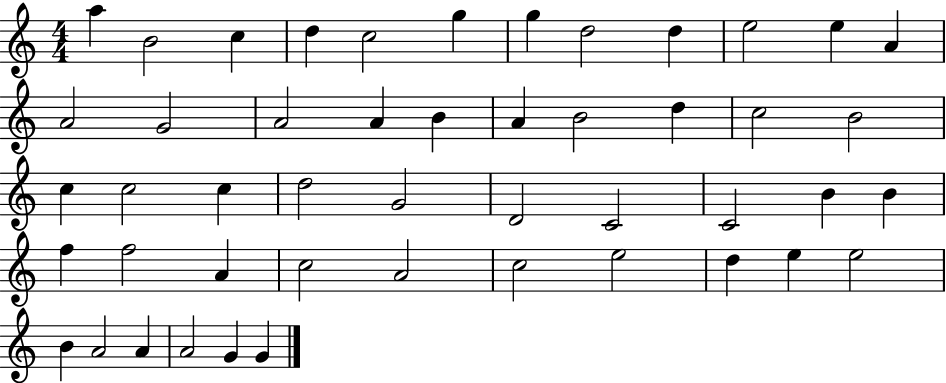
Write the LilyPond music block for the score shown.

{
  \clef treble
  \numericTimeSignature
  \time 4/4
  \key c \major
  a''4 b'2 c''4 | d''4 c''2 g''4 | g''4 d''2 d''4 | e''2 e''4 a'4 | \break a'2 g'2 | a'2 a'4 b'4 | a'4 b'2 d''4 | c''2 b'2 | \break c''4 c''2 c''4 | d''2 g'2 | d'2 c'2 | c'2 b'4 b'4 | \break f''4 f''2 a'4 | c''2 a'2 | c''2 e''2 | d''4 e''4 e''2 | \break b'4 a'2 a'4 | a'2 g'4 g'4 | \bar "|."
}